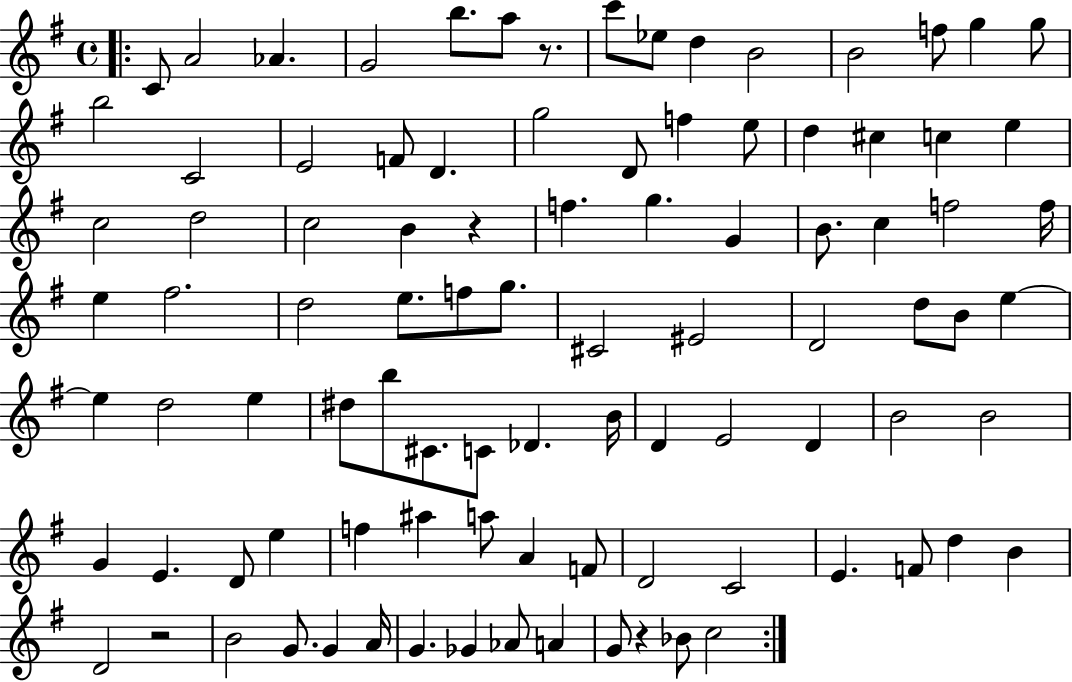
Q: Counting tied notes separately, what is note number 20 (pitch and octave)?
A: G5